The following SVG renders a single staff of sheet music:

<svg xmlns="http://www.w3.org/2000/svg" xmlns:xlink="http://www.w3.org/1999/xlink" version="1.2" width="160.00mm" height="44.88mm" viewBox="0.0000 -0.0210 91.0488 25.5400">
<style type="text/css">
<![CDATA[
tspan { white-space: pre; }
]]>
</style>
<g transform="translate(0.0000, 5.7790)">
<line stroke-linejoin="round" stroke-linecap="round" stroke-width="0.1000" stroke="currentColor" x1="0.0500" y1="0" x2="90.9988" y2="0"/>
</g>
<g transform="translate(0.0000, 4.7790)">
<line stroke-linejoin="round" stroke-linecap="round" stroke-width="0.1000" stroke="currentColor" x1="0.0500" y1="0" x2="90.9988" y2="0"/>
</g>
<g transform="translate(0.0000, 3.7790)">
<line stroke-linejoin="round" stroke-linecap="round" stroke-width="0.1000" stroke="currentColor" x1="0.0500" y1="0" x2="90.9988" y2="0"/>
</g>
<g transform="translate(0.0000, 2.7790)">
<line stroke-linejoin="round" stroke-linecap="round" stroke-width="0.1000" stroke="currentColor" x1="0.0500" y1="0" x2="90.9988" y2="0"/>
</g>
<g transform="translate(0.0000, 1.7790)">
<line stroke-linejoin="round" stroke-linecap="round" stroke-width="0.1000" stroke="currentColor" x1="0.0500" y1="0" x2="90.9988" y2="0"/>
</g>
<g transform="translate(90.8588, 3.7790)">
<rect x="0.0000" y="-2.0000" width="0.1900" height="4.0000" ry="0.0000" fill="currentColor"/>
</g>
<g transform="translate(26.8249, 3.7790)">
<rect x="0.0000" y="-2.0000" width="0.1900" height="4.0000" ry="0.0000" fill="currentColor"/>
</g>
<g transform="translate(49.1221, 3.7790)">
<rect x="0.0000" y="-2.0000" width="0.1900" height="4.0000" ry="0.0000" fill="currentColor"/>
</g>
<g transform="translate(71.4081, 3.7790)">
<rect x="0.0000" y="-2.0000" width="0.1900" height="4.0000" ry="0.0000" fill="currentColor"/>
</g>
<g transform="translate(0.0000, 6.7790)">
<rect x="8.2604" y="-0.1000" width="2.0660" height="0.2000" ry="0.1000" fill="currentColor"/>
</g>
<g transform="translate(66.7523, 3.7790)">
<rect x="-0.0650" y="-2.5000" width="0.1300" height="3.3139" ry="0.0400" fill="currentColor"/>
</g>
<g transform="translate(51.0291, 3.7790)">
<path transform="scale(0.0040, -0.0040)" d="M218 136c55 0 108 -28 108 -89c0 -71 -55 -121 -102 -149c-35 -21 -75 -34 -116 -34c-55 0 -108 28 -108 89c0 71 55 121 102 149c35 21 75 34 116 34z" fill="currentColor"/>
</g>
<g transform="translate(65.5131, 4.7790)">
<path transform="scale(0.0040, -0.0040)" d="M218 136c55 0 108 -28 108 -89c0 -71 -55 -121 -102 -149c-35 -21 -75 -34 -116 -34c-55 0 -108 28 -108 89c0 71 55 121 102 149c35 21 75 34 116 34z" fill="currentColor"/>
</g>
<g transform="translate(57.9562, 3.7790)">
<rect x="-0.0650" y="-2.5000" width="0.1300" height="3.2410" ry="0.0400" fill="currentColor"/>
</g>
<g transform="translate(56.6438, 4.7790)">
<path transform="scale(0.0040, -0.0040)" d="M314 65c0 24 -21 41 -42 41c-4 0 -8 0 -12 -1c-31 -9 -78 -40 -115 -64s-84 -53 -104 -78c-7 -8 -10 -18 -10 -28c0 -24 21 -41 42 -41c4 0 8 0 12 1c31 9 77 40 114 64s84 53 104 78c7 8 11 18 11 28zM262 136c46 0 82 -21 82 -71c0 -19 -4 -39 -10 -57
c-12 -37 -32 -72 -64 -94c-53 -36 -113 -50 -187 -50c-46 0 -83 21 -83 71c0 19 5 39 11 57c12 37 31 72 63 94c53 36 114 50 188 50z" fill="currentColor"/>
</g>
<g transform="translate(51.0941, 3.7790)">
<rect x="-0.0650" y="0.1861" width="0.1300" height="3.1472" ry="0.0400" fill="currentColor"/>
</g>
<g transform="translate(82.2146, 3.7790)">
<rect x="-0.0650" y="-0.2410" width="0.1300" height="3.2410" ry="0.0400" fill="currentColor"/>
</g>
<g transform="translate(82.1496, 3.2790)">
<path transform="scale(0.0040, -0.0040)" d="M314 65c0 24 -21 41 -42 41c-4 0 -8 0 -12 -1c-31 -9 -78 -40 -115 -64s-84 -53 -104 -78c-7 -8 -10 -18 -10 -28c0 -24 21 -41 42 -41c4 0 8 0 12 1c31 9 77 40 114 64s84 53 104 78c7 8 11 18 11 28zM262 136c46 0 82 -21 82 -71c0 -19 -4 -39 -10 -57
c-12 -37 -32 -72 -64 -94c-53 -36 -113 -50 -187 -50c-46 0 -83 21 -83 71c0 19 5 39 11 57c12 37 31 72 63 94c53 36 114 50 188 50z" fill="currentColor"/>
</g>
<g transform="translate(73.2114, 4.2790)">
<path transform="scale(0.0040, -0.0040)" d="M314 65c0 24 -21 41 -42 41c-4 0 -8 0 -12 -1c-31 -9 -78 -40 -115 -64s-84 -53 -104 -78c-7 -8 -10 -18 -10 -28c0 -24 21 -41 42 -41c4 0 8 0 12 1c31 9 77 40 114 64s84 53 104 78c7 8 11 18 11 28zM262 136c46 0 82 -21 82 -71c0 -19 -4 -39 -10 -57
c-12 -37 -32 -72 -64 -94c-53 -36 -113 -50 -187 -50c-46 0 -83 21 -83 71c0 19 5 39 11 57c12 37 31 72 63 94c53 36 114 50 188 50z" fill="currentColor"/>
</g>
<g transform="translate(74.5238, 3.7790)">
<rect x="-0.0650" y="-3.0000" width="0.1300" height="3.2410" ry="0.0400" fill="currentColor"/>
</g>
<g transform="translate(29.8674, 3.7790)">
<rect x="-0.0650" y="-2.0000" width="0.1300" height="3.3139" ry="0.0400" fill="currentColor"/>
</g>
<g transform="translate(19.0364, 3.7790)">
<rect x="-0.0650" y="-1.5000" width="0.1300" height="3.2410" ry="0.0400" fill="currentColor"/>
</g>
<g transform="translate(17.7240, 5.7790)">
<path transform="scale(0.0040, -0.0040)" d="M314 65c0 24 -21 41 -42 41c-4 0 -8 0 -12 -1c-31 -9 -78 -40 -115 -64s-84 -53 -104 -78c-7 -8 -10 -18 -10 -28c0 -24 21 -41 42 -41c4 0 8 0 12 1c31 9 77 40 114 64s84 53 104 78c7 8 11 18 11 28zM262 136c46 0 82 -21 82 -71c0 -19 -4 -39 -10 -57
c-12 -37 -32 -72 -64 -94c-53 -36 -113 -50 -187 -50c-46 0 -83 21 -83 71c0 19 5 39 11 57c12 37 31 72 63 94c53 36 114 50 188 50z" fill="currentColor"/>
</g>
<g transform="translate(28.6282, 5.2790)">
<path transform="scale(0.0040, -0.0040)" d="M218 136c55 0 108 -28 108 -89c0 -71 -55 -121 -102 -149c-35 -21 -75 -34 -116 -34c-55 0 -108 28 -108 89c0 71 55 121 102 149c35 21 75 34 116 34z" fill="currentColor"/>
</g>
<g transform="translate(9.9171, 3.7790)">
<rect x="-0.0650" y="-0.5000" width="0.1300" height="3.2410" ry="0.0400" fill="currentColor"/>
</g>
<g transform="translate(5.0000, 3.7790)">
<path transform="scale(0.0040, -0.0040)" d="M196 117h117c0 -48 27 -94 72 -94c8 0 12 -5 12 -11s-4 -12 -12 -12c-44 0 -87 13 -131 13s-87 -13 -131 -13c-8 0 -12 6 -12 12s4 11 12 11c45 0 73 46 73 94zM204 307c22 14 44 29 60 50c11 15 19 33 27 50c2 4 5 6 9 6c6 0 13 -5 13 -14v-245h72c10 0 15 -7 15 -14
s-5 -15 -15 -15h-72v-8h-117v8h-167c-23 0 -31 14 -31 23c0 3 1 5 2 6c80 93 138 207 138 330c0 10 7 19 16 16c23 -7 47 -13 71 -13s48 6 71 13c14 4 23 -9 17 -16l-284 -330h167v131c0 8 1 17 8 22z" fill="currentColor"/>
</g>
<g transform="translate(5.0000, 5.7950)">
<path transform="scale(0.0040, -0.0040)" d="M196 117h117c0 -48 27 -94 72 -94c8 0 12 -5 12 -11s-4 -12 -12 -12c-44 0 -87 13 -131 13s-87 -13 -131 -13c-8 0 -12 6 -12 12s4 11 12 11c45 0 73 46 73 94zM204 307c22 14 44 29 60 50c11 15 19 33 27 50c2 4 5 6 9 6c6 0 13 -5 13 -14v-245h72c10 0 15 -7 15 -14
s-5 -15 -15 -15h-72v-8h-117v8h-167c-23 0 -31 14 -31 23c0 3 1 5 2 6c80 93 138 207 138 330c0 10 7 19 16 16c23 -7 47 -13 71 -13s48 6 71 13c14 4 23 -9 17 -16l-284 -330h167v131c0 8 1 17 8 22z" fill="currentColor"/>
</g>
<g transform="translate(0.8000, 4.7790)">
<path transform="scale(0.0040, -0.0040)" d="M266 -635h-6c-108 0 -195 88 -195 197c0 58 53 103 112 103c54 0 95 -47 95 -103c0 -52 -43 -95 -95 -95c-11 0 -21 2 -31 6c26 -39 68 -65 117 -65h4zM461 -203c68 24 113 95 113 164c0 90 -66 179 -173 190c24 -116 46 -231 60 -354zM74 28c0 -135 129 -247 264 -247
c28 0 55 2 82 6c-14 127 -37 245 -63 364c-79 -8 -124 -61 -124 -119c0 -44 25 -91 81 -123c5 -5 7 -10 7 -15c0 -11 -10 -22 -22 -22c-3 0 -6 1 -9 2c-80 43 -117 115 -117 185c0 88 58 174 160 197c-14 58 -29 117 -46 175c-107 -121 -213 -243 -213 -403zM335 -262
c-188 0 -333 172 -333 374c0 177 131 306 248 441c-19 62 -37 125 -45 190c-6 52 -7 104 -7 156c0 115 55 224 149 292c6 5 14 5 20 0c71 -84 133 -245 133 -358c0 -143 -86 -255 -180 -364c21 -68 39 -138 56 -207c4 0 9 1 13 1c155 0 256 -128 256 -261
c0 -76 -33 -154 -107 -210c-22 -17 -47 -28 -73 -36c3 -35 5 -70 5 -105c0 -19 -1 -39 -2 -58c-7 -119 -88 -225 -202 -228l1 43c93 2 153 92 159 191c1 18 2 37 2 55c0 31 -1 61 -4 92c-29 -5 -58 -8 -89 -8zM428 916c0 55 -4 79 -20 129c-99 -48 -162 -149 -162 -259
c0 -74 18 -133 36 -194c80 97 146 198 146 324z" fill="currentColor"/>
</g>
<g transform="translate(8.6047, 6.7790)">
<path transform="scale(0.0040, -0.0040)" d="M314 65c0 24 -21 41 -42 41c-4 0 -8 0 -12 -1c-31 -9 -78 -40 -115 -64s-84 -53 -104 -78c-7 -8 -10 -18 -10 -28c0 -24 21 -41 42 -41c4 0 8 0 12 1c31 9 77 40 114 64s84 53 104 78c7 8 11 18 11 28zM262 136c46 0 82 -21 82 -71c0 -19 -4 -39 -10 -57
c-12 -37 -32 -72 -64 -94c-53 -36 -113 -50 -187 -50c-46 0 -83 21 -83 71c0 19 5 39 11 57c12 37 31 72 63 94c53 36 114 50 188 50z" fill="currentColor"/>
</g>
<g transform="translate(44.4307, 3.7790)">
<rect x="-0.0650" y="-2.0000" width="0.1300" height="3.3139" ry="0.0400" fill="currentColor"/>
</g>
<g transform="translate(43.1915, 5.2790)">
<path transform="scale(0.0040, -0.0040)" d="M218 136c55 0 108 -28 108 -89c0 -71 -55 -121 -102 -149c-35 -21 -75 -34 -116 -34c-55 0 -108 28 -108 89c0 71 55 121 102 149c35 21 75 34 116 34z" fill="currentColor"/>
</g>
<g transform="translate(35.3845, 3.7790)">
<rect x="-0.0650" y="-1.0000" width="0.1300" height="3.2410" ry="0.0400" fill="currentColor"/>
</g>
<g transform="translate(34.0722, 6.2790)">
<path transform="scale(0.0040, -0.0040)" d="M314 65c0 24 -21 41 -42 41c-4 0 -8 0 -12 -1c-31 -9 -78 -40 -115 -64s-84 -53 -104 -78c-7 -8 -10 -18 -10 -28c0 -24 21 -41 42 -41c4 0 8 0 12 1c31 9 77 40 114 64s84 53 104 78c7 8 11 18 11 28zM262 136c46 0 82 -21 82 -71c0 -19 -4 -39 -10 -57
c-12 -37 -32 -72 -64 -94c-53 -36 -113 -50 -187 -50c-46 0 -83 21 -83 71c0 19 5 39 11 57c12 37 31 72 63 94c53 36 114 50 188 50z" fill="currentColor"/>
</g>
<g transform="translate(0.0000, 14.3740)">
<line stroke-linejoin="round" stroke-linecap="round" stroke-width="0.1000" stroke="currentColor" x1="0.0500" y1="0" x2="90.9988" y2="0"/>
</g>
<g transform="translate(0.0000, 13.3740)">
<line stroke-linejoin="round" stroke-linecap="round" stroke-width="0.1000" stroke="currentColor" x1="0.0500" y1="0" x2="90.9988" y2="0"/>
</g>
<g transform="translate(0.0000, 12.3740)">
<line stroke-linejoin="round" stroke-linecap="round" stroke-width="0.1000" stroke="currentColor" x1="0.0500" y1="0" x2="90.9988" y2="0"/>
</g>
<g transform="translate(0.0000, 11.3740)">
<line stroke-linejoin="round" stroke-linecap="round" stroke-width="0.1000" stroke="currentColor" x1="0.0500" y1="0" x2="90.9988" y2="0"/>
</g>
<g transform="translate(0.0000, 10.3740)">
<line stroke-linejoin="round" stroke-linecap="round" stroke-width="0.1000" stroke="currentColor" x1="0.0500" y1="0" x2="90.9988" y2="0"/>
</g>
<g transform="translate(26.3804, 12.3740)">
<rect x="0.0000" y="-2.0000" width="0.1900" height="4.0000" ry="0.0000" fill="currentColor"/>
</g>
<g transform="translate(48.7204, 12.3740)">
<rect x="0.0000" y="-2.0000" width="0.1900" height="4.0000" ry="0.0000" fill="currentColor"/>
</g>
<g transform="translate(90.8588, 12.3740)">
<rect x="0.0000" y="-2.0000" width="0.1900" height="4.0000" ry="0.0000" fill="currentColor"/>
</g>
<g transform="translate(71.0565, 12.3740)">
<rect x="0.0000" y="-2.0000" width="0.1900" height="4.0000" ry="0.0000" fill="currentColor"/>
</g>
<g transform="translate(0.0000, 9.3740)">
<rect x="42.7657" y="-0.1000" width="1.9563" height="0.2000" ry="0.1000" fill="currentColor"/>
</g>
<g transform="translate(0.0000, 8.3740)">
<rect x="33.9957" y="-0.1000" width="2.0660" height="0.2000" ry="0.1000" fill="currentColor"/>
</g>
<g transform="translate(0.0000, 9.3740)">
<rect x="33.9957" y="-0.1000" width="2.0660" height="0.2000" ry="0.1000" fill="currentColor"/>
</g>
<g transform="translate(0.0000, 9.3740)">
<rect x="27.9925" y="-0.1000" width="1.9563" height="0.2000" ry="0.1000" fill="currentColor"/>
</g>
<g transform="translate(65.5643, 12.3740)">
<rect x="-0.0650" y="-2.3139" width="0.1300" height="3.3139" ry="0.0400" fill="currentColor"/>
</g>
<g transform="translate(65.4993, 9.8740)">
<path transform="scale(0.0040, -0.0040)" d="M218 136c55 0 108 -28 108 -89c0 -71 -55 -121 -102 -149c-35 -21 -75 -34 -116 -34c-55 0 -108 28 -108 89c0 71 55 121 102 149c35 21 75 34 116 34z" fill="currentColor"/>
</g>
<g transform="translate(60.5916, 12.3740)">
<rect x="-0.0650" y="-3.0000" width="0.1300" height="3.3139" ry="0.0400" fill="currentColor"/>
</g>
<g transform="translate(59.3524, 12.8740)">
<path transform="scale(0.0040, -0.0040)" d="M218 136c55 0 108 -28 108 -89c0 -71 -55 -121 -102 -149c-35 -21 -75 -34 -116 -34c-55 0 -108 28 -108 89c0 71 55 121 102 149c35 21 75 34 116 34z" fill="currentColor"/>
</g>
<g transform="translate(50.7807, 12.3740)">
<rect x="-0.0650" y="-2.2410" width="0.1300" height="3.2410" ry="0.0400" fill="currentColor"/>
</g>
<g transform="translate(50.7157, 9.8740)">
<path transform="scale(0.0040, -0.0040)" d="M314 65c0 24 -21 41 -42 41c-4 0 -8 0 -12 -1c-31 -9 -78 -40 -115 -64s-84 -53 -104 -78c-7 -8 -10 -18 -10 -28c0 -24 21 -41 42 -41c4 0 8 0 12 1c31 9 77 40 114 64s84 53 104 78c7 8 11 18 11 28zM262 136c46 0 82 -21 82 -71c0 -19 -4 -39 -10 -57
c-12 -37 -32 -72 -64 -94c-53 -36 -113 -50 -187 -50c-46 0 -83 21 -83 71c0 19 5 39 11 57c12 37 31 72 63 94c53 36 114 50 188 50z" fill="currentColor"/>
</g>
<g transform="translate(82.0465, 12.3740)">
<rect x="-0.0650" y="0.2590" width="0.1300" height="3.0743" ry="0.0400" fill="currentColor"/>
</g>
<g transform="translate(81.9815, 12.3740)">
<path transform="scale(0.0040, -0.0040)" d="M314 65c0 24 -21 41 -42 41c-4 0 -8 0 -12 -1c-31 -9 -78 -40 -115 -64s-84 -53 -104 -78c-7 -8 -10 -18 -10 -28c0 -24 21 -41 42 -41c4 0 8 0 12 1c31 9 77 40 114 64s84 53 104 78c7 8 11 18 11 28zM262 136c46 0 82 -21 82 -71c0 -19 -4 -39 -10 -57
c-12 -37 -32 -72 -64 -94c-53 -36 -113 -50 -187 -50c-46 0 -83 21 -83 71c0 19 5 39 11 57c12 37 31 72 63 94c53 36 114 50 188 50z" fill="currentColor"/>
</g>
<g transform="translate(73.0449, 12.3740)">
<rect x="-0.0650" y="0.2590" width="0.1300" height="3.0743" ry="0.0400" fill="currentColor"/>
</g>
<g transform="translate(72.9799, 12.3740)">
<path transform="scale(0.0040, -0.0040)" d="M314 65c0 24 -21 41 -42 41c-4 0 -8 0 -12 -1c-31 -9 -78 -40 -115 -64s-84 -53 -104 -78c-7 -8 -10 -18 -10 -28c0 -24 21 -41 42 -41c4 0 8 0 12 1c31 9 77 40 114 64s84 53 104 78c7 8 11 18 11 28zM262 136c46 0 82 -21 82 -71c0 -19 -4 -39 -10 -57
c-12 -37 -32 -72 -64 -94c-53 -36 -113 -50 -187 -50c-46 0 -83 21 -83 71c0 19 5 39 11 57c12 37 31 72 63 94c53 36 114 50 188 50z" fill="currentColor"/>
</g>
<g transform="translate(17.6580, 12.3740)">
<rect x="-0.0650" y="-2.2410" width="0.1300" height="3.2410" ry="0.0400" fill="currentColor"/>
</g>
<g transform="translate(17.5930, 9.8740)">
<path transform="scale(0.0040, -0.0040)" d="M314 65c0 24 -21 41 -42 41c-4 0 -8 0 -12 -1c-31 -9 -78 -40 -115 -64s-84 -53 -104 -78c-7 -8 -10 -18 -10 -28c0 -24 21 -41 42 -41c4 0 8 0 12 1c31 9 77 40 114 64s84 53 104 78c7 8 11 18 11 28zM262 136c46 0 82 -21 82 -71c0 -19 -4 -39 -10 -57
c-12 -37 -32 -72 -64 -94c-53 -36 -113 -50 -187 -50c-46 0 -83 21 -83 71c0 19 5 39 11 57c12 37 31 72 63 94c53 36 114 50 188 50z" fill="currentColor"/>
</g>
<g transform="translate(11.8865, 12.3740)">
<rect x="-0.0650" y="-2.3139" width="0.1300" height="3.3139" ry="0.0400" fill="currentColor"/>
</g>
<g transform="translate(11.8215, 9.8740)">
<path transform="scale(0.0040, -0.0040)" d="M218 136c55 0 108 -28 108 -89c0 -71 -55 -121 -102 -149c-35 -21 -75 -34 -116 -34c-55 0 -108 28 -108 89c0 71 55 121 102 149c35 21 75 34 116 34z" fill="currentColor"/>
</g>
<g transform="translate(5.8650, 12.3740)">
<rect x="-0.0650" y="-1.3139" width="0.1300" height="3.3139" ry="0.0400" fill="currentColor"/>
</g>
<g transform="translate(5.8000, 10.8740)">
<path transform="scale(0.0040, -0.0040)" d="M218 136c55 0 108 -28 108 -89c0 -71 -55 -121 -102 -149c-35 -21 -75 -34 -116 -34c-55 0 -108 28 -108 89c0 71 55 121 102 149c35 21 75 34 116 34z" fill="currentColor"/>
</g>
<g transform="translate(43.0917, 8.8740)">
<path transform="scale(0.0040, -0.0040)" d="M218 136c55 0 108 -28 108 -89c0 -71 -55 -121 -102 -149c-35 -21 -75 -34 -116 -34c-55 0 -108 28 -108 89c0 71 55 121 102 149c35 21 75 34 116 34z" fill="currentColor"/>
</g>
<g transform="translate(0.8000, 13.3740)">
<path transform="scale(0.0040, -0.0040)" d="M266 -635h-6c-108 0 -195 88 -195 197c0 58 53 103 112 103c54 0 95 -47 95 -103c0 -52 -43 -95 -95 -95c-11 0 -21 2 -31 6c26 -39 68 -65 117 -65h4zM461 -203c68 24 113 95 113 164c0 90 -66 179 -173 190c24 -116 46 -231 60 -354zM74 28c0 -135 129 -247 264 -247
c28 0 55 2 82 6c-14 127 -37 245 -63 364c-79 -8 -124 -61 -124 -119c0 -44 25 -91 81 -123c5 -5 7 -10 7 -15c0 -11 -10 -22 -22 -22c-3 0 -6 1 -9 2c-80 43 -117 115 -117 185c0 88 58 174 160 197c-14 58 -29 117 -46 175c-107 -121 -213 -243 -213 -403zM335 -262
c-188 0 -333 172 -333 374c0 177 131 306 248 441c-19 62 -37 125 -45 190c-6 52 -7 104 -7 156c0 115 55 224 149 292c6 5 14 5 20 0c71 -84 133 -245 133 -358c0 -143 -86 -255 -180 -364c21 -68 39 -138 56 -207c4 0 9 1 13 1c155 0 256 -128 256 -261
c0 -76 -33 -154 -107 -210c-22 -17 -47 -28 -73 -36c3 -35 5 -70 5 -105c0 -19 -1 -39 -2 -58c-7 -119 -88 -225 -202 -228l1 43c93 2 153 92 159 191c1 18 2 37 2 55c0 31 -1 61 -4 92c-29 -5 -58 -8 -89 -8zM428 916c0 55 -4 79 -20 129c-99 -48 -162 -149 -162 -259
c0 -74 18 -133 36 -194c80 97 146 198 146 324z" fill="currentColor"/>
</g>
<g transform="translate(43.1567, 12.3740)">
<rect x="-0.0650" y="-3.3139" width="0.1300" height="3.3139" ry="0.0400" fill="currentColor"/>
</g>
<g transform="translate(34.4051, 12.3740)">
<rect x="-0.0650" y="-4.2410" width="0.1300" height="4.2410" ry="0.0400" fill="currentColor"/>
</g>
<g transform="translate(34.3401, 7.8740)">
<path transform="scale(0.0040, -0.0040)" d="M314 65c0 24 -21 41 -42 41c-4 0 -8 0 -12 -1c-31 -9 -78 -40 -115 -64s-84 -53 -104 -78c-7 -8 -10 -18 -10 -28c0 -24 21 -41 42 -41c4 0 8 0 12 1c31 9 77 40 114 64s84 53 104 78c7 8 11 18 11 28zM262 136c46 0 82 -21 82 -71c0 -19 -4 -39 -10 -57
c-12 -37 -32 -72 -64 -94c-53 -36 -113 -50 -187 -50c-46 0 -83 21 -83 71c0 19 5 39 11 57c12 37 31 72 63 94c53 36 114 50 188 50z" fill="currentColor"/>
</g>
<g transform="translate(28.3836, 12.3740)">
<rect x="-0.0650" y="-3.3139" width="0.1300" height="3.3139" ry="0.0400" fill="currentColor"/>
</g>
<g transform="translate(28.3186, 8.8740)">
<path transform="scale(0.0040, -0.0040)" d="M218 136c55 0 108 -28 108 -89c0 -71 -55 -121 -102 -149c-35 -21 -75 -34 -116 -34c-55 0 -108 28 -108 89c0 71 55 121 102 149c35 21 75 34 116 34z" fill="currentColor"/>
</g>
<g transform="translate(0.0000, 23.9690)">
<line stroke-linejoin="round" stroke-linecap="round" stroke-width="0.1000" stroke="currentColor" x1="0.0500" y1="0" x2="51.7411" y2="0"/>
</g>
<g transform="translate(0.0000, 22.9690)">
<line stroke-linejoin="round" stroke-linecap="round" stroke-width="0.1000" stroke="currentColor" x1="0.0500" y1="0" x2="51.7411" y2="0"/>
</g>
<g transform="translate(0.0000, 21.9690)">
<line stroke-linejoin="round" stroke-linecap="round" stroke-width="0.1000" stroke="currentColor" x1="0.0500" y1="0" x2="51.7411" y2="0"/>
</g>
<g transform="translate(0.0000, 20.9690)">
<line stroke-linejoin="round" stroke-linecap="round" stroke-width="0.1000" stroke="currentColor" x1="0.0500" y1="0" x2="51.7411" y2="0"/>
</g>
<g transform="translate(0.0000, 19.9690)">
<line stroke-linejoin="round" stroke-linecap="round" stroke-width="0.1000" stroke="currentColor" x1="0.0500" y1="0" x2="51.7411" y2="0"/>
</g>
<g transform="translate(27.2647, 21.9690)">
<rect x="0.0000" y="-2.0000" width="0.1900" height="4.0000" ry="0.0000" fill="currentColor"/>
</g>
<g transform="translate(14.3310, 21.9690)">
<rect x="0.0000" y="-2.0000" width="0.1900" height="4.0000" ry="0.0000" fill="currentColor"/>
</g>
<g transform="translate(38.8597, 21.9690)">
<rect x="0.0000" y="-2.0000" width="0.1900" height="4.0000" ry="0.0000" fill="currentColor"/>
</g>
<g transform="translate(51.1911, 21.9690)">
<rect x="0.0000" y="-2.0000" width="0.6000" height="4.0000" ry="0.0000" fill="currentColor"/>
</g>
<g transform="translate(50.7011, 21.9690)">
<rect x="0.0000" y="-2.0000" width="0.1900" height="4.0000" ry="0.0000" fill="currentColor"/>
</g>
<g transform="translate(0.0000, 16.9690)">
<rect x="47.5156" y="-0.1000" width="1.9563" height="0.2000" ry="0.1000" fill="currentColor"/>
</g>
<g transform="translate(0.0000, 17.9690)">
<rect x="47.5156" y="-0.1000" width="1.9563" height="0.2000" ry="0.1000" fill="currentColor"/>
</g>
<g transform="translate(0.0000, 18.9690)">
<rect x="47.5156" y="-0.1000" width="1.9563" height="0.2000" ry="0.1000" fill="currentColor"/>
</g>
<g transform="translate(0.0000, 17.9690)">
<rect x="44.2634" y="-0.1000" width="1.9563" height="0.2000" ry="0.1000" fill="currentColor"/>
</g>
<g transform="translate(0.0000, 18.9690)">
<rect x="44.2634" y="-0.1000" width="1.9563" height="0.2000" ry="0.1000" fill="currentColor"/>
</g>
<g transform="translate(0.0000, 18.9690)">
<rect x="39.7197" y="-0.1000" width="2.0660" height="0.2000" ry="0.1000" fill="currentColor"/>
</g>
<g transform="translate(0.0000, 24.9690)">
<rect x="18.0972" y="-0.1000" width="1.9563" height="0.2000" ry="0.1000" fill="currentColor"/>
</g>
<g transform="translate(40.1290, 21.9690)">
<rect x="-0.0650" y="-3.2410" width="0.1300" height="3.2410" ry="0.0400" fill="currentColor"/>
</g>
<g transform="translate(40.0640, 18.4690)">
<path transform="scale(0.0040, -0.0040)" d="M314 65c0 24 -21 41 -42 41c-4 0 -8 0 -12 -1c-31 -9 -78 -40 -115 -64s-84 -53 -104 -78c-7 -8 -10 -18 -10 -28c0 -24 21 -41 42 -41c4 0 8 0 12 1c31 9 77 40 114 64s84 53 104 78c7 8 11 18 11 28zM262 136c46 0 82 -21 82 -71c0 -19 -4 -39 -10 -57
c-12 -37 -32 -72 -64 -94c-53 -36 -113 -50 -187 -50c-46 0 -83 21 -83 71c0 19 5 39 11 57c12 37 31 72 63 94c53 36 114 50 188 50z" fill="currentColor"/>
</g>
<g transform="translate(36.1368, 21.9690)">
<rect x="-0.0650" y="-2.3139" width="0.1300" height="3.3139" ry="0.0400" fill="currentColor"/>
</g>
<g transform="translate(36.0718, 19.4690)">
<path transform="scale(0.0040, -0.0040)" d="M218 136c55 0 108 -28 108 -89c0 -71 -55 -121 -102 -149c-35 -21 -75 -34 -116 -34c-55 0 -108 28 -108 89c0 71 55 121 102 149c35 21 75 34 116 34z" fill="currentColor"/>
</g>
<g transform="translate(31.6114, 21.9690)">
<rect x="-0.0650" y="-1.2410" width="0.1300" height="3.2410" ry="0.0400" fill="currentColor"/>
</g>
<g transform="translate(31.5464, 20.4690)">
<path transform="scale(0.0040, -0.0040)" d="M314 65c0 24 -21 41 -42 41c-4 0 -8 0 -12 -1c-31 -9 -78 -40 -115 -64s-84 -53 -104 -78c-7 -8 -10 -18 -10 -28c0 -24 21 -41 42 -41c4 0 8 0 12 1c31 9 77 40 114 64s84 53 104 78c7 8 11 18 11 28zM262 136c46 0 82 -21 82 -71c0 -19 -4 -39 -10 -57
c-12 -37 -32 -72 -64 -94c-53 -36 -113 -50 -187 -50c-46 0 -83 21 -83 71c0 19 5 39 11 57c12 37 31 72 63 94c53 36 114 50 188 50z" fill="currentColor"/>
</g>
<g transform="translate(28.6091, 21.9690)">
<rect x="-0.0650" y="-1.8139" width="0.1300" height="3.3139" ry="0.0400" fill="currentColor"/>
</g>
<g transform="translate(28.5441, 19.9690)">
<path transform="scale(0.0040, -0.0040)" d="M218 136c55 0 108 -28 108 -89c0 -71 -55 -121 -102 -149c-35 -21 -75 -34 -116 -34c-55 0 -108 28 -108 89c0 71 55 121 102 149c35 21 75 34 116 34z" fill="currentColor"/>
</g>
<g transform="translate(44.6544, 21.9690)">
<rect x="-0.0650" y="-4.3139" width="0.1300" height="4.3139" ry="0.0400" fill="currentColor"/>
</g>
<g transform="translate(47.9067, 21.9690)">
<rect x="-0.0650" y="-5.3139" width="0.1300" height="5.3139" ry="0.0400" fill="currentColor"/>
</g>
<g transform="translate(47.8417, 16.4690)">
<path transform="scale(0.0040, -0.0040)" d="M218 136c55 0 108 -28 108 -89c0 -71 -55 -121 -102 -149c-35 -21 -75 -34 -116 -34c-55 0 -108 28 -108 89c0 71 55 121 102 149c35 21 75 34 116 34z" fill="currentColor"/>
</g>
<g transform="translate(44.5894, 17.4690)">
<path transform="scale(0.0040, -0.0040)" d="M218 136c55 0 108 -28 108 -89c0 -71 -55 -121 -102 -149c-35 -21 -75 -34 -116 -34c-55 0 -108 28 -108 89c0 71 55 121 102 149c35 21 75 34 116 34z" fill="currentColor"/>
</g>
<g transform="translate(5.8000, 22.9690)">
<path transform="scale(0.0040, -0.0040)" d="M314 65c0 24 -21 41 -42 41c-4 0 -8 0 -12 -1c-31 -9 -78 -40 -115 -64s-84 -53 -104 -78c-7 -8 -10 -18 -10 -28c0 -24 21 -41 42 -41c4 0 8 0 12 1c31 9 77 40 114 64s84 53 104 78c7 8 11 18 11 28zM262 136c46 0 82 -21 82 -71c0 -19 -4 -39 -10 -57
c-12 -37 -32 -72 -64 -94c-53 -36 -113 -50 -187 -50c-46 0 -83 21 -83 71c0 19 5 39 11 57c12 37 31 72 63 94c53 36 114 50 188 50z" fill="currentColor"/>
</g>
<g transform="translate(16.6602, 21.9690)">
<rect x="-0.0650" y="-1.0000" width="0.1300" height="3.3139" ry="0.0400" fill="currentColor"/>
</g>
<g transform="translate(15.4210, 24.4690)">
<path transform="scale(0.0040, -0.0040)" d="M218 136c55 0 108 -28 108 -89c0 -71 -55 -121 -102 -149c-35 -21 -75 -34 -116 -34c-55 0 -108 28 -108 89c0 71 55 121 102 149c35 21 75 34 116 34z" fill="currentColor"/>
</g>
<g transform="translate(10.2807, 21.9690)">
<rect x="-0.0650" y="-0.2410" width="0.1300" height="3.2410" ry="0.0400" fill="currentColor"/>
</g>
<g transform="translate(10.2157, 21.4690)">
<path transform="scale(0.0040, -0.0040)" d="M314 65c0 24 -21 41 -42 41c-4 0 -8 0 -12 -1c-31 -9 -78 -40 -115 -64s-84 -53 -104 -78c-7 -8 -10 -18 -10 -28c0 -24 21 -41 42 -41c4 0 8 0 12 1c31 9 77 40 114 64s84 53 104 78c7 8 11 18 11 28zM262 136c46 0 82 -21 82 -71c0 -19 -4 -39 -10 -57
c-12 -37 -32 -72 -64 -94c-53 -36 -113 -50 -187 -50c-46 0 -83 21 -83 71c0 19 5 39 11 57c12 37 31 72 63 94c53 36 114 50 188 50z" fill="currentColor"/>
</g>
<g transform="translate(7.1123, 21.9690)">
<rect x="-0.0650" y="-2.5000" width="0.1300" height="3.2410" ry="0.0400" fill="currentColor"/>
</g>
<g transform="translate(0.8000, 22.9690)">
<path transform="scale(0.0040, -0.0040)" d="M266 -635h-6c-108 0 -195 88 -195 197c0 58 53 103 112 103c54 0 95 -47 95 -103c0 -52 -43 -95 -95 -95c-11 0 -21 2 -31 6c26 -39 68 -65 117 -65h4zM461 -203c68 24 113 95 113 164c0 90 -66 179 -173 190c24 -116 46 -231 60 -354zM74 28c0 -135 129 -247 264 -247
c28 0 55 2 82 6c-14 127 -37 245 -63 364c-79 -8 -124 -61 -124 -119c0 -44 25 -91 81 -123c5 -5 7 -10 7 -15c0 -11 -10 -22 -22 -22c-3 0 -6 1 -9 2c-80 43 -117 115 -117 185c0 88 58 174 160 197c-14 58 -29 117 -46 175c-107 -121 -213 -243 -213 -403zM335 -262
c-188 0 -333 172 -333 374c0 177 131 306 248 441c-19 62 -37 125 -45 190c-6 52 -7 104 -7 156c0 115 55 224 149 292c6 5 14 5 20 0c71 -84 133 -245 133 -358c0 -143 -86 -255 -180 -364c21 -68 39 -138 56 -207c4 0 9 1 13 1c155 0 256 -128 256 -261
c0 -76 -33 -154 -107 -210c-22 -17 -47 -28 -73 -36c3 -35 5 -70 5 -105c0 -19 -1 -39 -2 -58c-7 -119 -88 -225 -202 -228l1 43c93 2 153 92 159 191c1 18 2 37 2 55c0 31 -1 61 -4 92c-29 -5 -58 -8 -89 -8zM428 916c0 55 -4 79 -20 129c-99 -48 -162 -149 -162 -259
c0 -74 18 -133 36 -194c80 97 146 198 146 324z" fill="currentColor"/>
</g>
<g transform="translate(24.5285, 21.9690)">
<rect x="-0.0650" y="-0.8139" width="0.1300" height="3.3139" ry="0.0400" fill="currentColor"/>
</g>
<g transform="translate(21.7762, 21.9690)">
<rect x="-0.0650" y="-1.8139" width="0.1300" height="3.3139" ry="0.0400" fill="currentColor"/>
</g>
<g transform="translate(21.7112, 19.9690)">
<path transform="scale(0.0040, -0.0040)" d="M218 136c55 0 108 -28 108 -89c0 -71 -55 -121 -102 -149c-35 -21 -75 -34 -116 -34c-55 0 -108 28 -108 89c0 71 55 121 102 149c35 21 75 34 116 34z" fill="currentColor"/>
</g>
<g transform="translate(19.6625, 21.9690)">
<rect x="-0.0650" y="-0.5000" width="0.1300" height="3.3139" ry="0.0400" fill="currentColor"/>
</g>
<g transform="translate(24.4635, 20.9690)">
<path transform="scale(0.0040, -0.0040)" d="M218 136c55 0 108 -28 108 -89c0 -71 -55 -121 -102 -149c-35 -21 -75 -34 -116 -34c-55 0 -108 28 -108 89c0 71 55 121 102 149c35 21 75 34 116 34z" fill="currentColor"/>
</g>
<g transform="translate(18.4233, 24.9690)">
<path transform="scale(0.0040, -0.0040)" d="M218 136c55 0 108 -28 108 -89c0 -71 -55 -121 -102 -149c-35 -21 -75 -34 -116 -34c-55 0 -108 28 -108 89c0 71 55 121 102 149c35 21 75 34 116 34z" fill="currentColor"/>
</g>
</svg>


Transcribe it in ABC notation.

X:1
T:
M:4/4
L:1/8
K:C
C4 E4 | F2 D4 F2 | B2 G4 G2 | A4 c4 |
e2 g2 g4 | b2 d'4 b2 | g4 A2 g2 | B4 B4 |
G4 c4 | D2 C2 f2 d2 | f2 e4 g2 | b4 d'2 f'2 |]